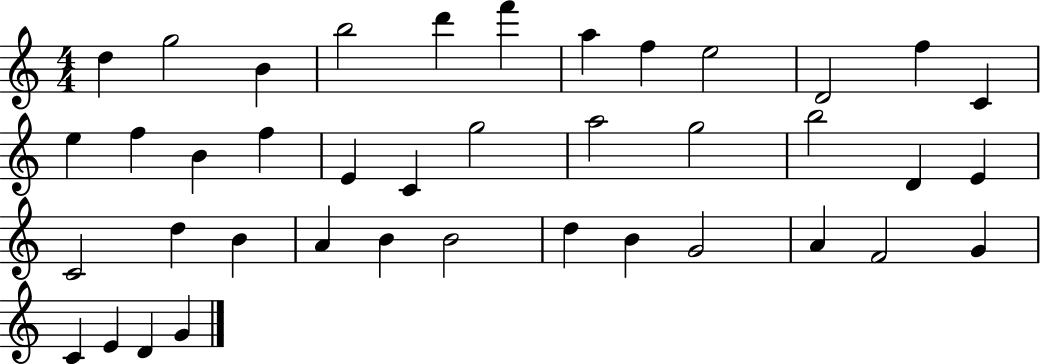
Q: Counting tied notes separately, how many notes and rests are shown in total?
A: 40